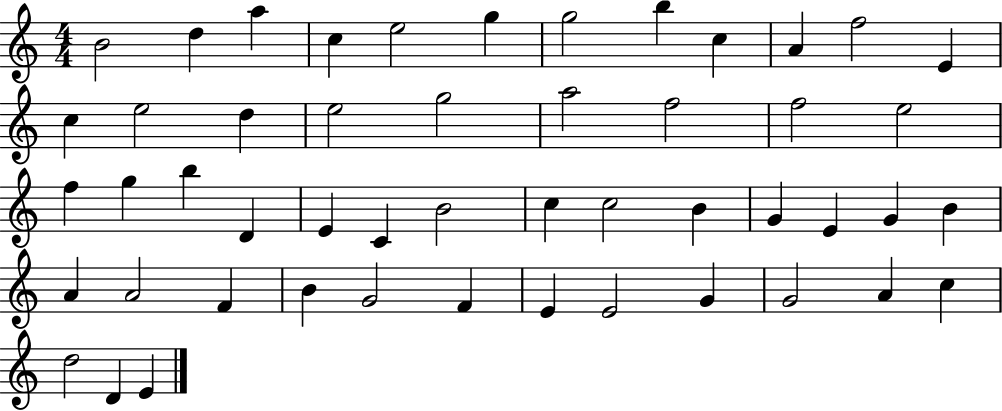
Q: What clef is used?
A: treble